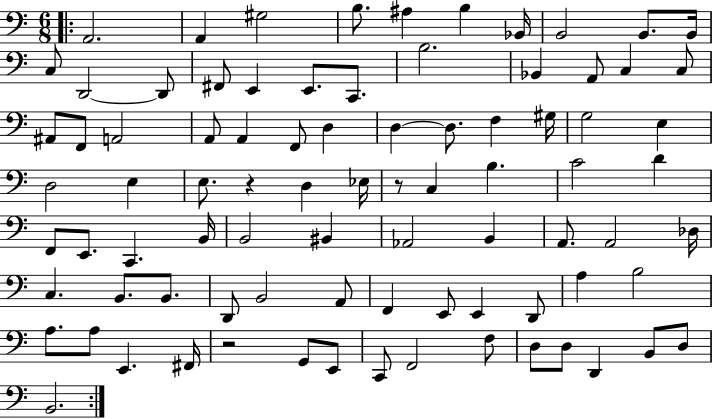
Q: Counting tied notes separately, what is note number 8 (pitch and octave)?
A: B2